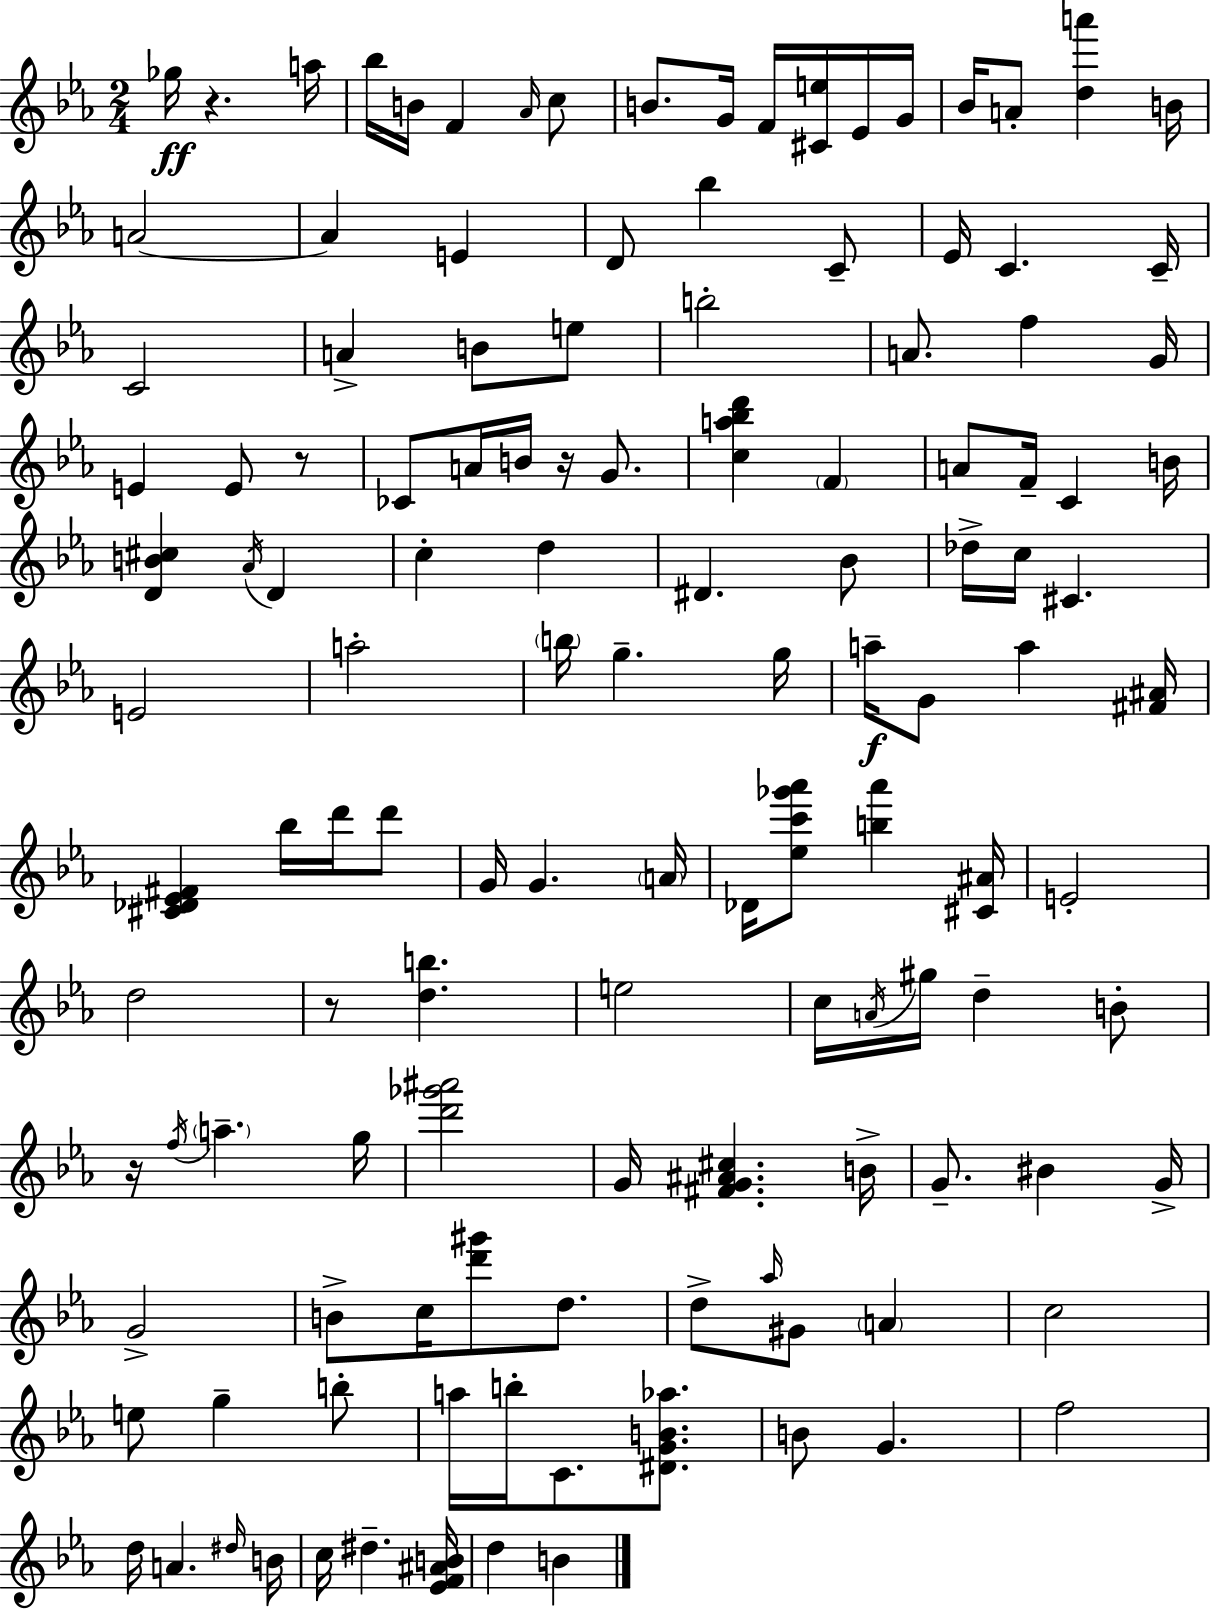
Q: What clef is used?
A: treble